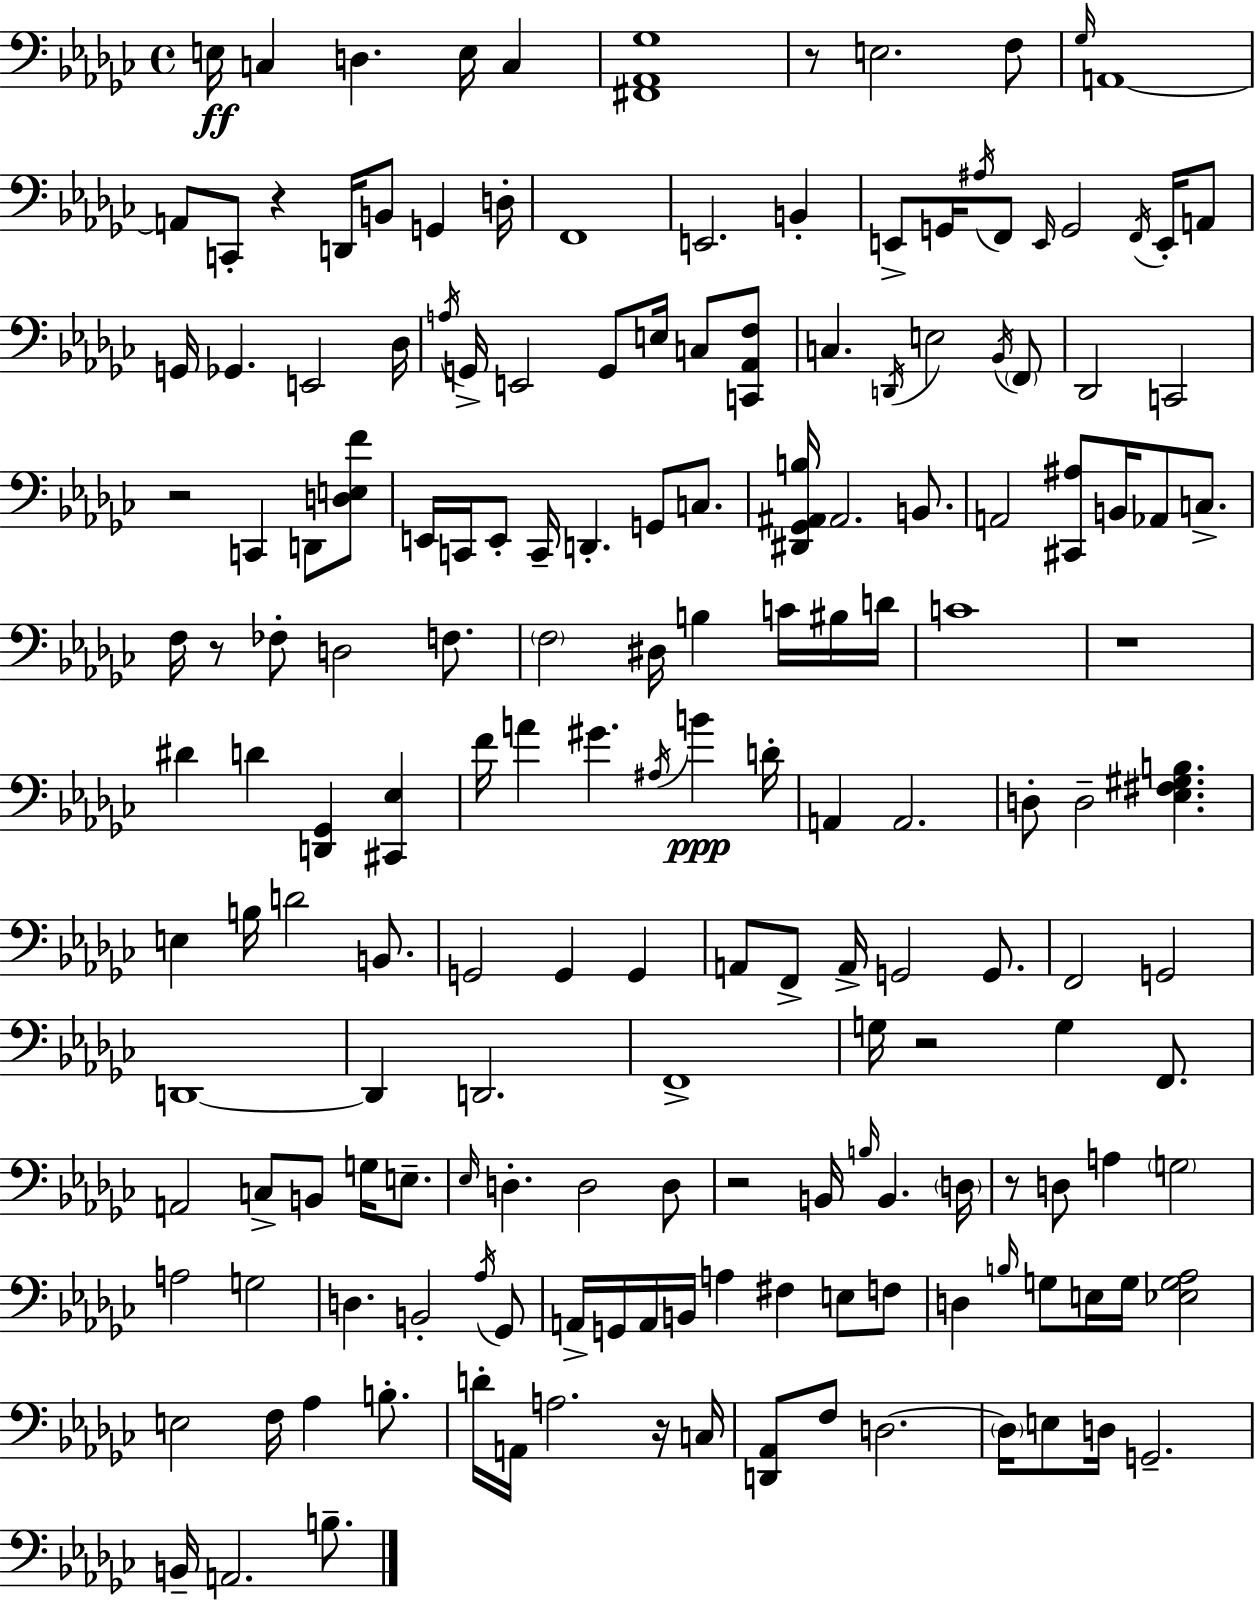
{
  \clef bass
  \time 4/4
  \defaultTimeSignature
  \key ees \minor
  e16\ff c4 d4. e16 c4 | <fis, aes, ges>1 | r8 e2. f8 | \grace { ges16 } a,1~ | \break a,8 c,8-. r4 d,16 b,8 g,4 d16-. | f,1 | e,2. b,4-. | e,8-> g,16 \acciaccatura { ais16 } f,8 \grace { e,16 } g,2 \acciaccatura { f,16 } e,16-. a,8 | \break g,16 ges,4. e,2 des16 | \acciaccatura { a16 } g,16-> e,2 g,8 e16 c8 <c, aes, f>8 | c4. \acciaccatura { d,16 } e2 \acciaccatura { bes,16 } \parenthesize f,8 | des,2 c,2 | \break r2 c,4 d,8 <d e f'>8 | e,16 c,16 e,8-. c,16-- d,4.-. g,8 c8. | <dis, ges, ais, b>16 ais,2. b,8. | a,2 <cis, ais>8 b,16 aes,8 c8.-> | \break f16 r8 fes8-. d2 f8. | \parenthesize f2 dis16 b4 c'16 bis16 d'16 | c'1 | r1 | \break dis'4 d'4 <d, ges,>4 <cis, ees>4 | f'16 a'4 gis'4. \acciaccatura { ais16 }\ppp b'4 d'16-. | a,4 a,2. | d8-. d2-- <ees fis gis b>4. | \break e4 b16 d'2 b,8. | g,2 g,4 g,4 | a,8 f,8-> a,16-> g,2 g,8. | f,2 g,2 | \break d,1~ | d,4 d,2. | f,1-> | g16 r2 g4 f,8. | \break a,2 c8-> b,8 g16 e8.-- | \grace { ees16 } d4.-. d2 d8 | r2 b,16 \grace { b16 } b,4. \parenthesize d16 | r8 d8 a4 \parenthesize g2 | \break a2 g2 | d4. b,2-. \acciaccatura { aes16 } ges,8 | a,16-> g,16 a,16 b,16 a4 fis4 e8 f8 | d4 \grace { b16 } g8 e16 g16 <ees g aes>2 | \break e2 f16 aes4 b8.-. | d'16-. a,16 a2. r16 c16 | <d, aes,>8 f8 d2.~ | \parenthesize d16 e8 d16 g,2.-- | \break b,16-- a,2. b8.-- | \bar "|."
}